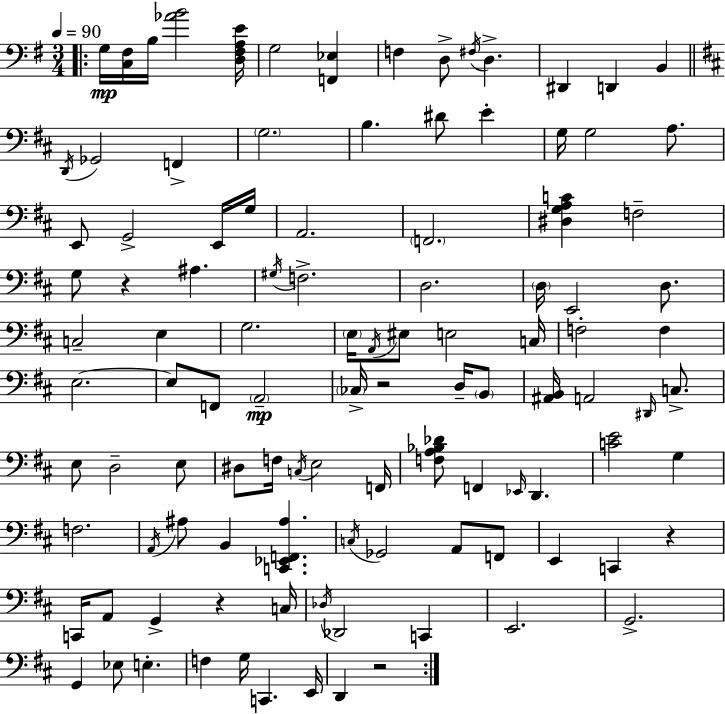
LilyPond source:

{
  \clef bass
  \numericTimeSignature
  \time 3/4
  \key g \major
  \tempo 4 = 90
  \repeat volta 2 { \bar ".|:" g16\mp <c fis>16 b16 <aes' b'>2 <d fis a e'>16 | g2 <f, ees>4 | f4 d8-> \acciaccatura { fis16 } d4.-> | dis,4 d,4 b,4 | \break \bar "||" \break \key d \major \acciaccatura { d,16 } ges,2 f,4-> | \parenthesize g2. | b4. dis'8 e'4-. | g16 g2 a8. | \break e,8 g,2-> e,16 g16 | a,2. | \parenthesize f,2. | <dis g a c'>4 f2-- | \break g8 r4 ais4. | \acciaccatura { gis16 } f2.-> | d2. | \parenthesize d16 e,2 d8. | \break c2-- e4 | g2. | \parenthesize e16 \acciaccatura { a,16 } eis8 e2 c16 | f2-. f4 | \break e2.~ | e8 f,8 \parenthesize a,2--\mp | \parenthesize ces16-> r2 d16-- \parenthesize b,8 | <ais, b,>16 a,2 \grace { dis,16 } c8.-> | \break e8 d2-- e8 | dis8 f16 \acciaccatura { c16 } e2 f,16 | <f a bes des'>8 f,4 \grace { ees,16 } d,4. | <c' e'>2 g4 | \break f2. | \acciaccatura { a,16 } ais8 b,4 <c, ees, f, ais>4. | \acciaccatura { c16 } ges,2 a,8 f,8 | e,4 c,4 r4 | \break c,16 a,8 g,4-> r4 c16 | \acciaccatura { des16 } des,2 c,4 | e,2. | g,2.-> | \break g,4 ees8 e4.-. | f4 g16 c,4. e,16 | d,4 r2 | }
}